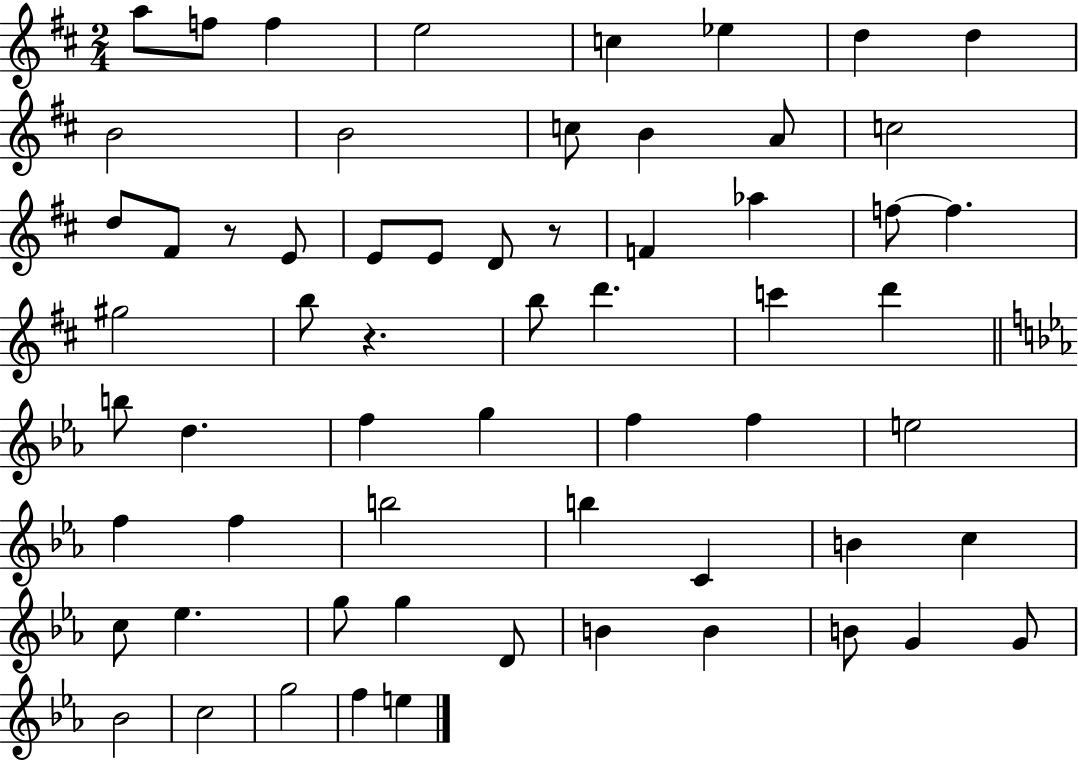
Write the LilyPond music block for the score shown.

{
  \clef treble
  \numericTimeSignature
  \time 2/4
  \key d \major
  a''8 f''8 f''4 | e''2 | c''4 ees''4 | d''4 d''4 | \break b'2 | b'2 | c''8 b'4 a'8 | c''2 | \break d''8 fis'8 r8 e'8 | e'8 e'8 d'8 r8 | f'4 aes''4 | f''8~ f''4. | \break gis''2 | b''8 r4. | b''8 d'''4. | c'''4 d'''4 | \break \bar "||" \break \key ees \major b''8 d''4. | f''4 g''4 | f''4 f''4 | e''2 | \break f''4 f''4 | b''2 | b''4 c'4 | b'4 c''4 | \break c''8 ees''4. | g''8 g''4 d'8 | b'4 b'4 | b'8 g'4 g'8 | \break bes'2 | c''2 | g''2 | f''4 e''4 | \break \bar "|."
}